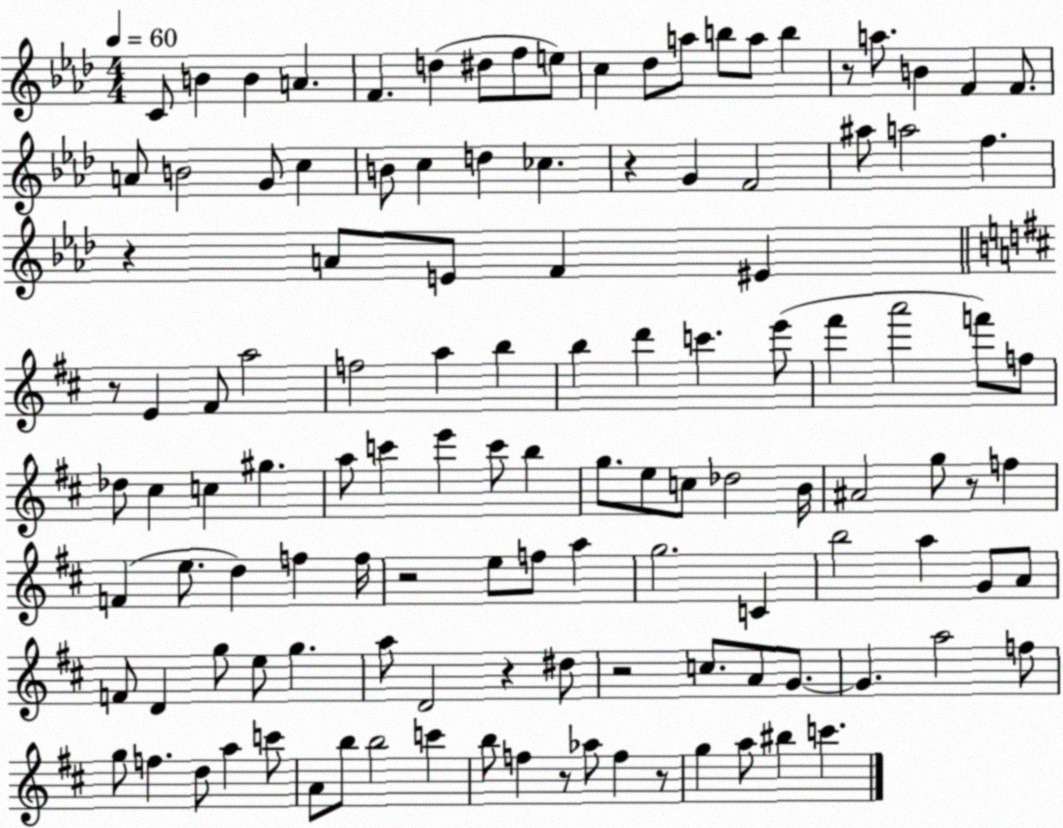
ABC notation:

X:1
T:
M:4/4
L:1/8
Q:1/4=60
K:Ab
C =B2 =B2 =A3 | F3 (=d2 ^d f =e) | c2 d =a =b =a =b2 | z =a3/2 =B2 F2 F3/2 |
=A =B4 G c2 | =B c2 =d2 _c3 | z2 G2 F4 | ^a =a4 f3 |
z2 =A =E F2 ^E2 ||
K:Bm
z E2 F a4 | =f4 a2 b2 | b2 d'2 =c'3 (e' | f'2 a'4 =f') =f |
_d c2 =c2 ^g3 | a =c'2 e'2 =c' b2 | g3/2 e =c _d4 B/2 | ^A4 g z =f2 |
(=F2 e3/2 d2) =f2 =f/2 | z4 e =f a2 | g6 =C2 | b4 a2 G A |
=F D2 g e g3 | a D4 z2 ^d | z4 =c3/2 A G3/2- | G3 a4 =f |
g =f3 d a2 =c' | A b b4 =c'2 | b =f2 z _a =f2 z | g2 a ^b2 =c'3 |]